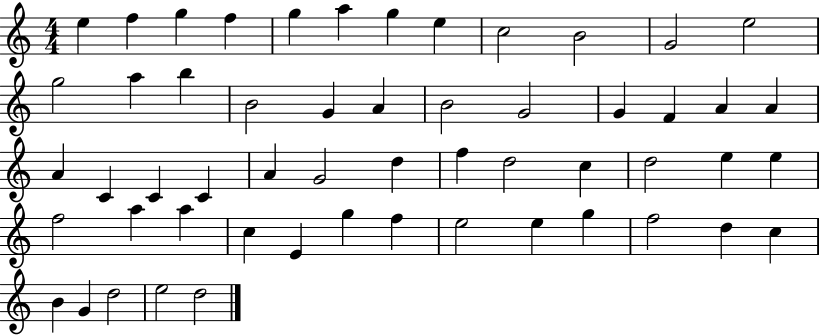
{
  \clef treble
  \numericTimeSignature
  \time 4/4
  \key c \major
  e''4 f''4 g''4 f''4 | g''4 a''4 g''4 e''4 | c''2 b'2 | g'2 e''2 | \break g''2 a''4 b''4 | b'2 g'4 a'4 | b'2 g'2 | g'4 f'4 a'4 a'4 | \break a'4 c'4 c'4 c'4 | a'4 g'2 d''4 | f''4 d''2 c''4 | d''2 e''4 e''4 | \break f''2 a''4 a''4 | c''4 e'4 g''4 f''4 | e''2 e''4 g''4 | f''2 d''4 c''4 | \break b'4 g'4 d''2 | e''2 d''2 | \bar "|."
}